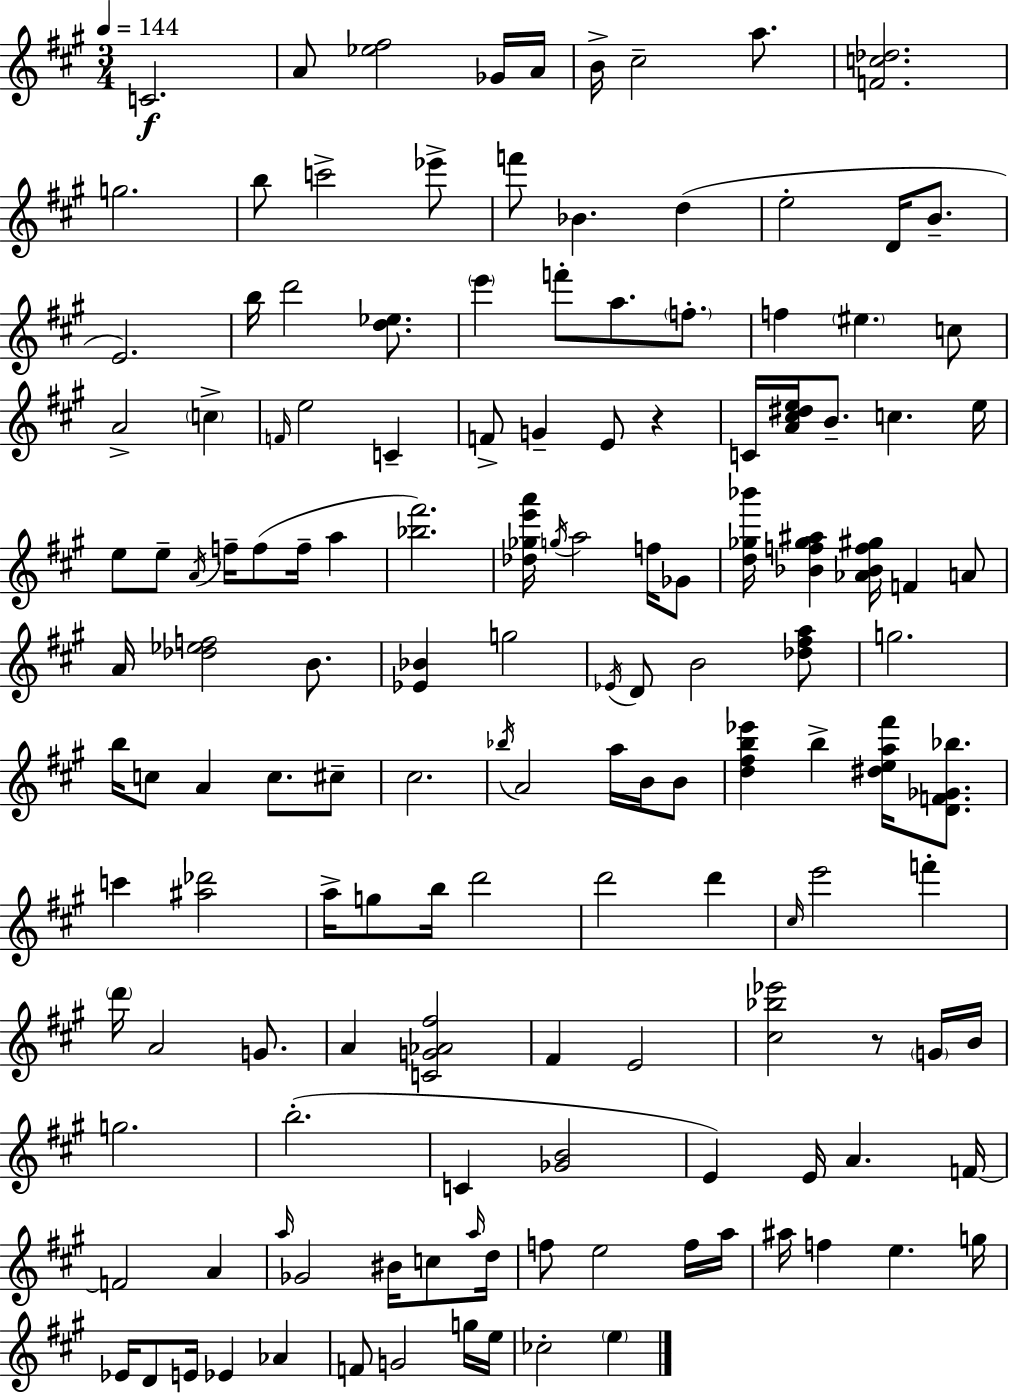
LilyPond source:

{
  \clef treble
  \numericTimeSignature
  \time 3/4
  \key a \major
  \tempo 4 = 144
  c'2.\f | a'8 <ees'' fis''>2 ges'16 a'16 | b'16-> cis''2-- a''8. | <f' c'' des''>2. | \break g''2. | b''8 c'''2-> ees'''8-> | f'''8 bes'4. d''4( | e''2-. d'16 b'8.-- | \break e'2.) | b''16 d'''2 <d'' ees''>8. | \parenthesize e'''4 f'''8-. a''8. \parenthesize f''8.-. | f''4 \parenthesize eis''4. c''8 | \break a'2-> \parenthesize c''4-> | \grace { f'16 } e''2 c'4-- | f'8-> g'4-- e'8 r4 | c'16 <a' cis'' dis'' e''>16 b'8.-- c''4. e''16 | \break e''8 e''8-- \acciaccatura { a'16 } f''16-- f''8( f''16-- a''4 | <bes'' fis'''>2.) | <des'' ges'' e''' a'''>16 \acciaccatura { g''16 } a''2 f''16 ges'8 | <d'' ges'' bes'''>16 <bes' f'' ges'' ais''>4 <aes' bes' f'' gis''>16 f'4 a'8 | \break a'16 <des'' ees'' f''>2 b'8. | <ees' bes'>4 g''2 | \acciaccatura { ees'16 } d'8 b'2 <des'' fis'' a''>8 | g''2. | \break b''16 c''8 a'4 c''8. cis''8-- | cis''2. | \acciaccatura { bes''16 } a'2 a''16 b'16 b'8 | <d'' fis'' b'' ees'''>4 b''4-> <dis'' e'' a'' fis'''>16 <d' f' ges' bes''>8. | \break c'''4 <ais'' des'''>2 | a''16-> g''8 b''16 d'''2 | d'''2 d'''4 | \grace { cis''16 } e'''2 f'''4-. | \break \parenthesize d'''16 a'2 g'8. | a'4 <c' g' aes' fis''>2 | fis'4 e'2 | <cis'' bes'' ees'''>2 r8 \parenthesize g'16 b'16 | \break g''2. | b''2.-.( | c'4 <ges' b'>2 | e'4) e'16 a'4. f'16~ | \break f'2 a'4 | \grace { a''16 } ges'2 bis'16 c''8 \grace { a''16 } d''16 | f''8 e''2 f''16 a''16 | ais''16 f''4 e''4. g''16 | \break ees'16 d'8 e'16 ees'4 aes'4 | f'8 g'2 g''16 e''16 | ces''2-. \parenthesize e''4 | \bar "|."
}